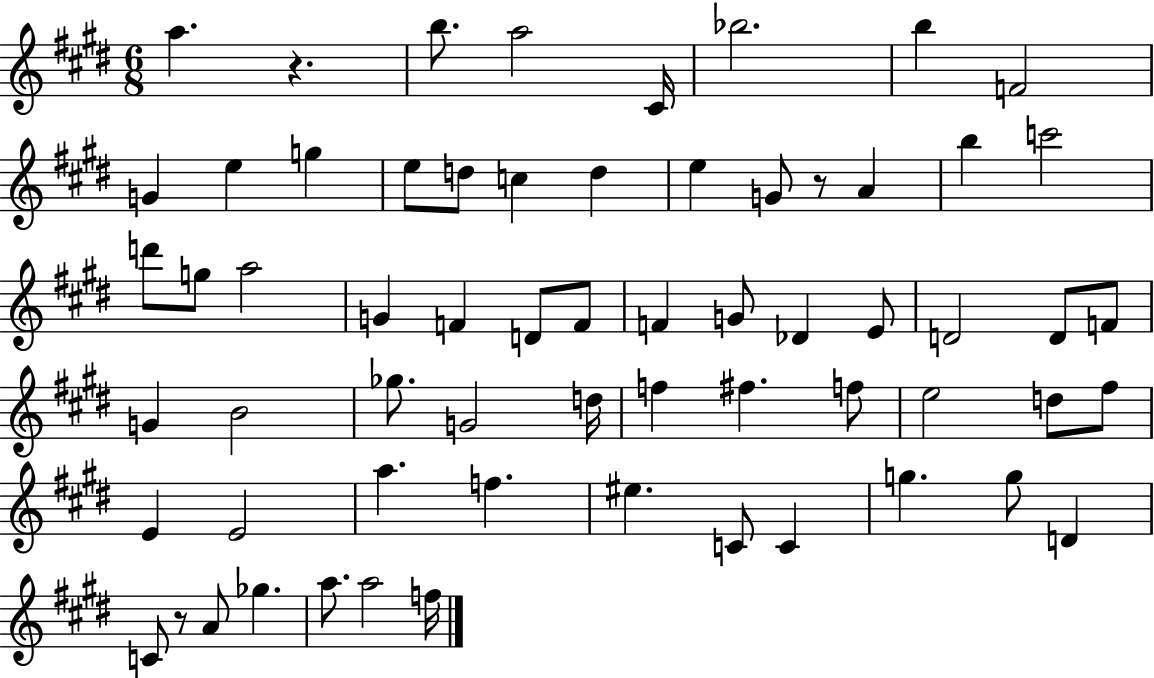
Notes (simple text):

A5/q. R/q. B5/e. A5/h C#4/s Bb5/h. B5/q F4/h G4/q E5/q G5/q E5/e D5/e C5/q D5/q E5/q G4/e R/e A4/q B5/q C6/h D6/e G5/e A5/h G4/q F4/q D4/e F4/e F4/q G4/e Db4/q E4/e D4/h D4/e F4/e G4/q B4/h Gb5/e. G4/h D5/s F5/q F#5/q. F5/e E5/h D5/e F#5/e E4/q E4/h A5/q. F5/q. E#5/q. C4/e C4/q G5/q. G5/e D4/q C4/e R/e A4/e Gb5/q. A5/e. A5/h F5/s